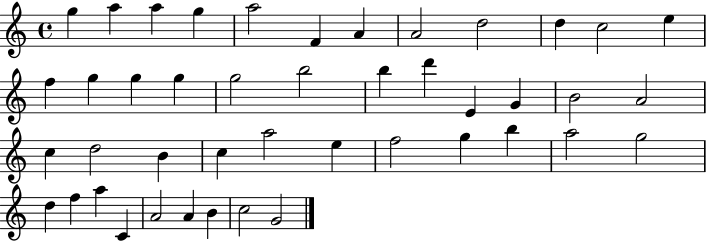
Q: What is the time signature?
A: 4/4